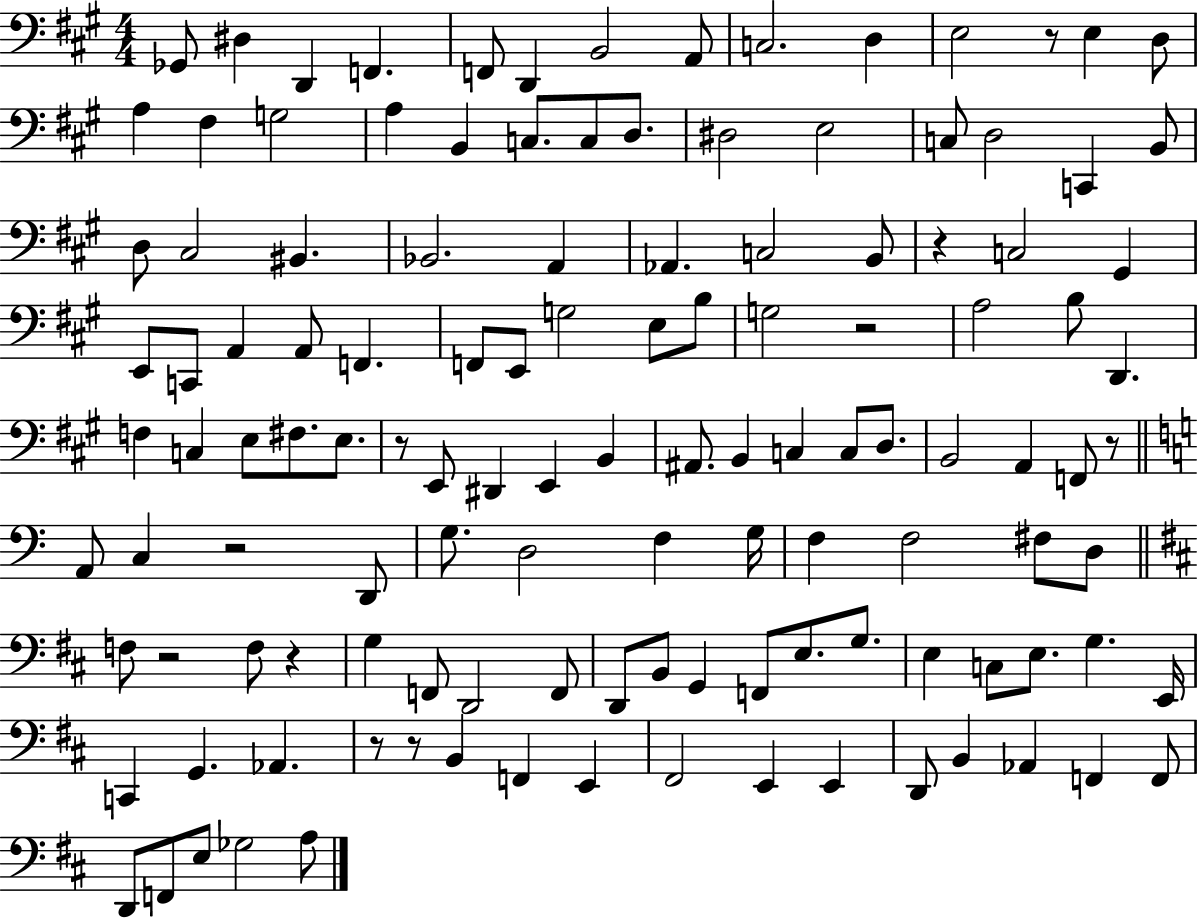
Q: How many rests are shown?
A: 10